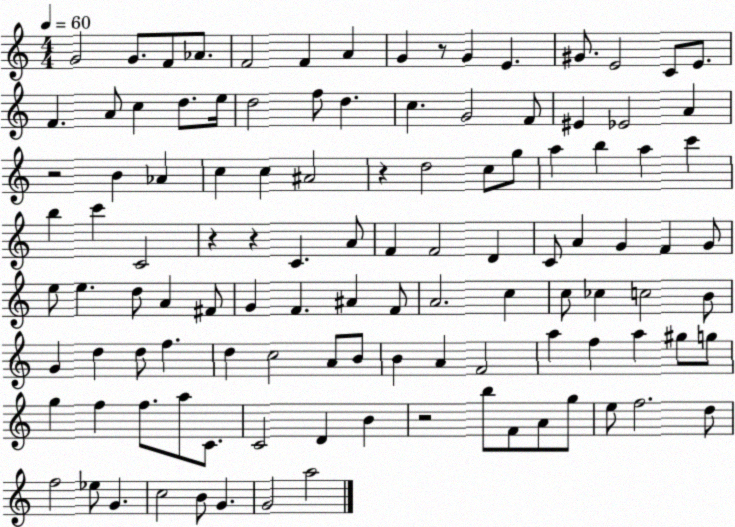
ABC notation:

X:1
T:
M:4/4
L:1/8
Q:1/4=60
K:C
G4 G3/2 F _A3/2 | F4 F2 A2 | G2 z G2 E3 | ^G3/2 E4 C E3/2 |
F3 A c2 d3/2 e/2 | d4 f d3 | c3 G4 F | ^E2 _E4 A2 |
z4 B2 _A2 | c2 c2 ^A4 | z2 d4 c g | a2 b2 a2 c'2 |
b2 c'2 C4 | z2 z2 C3 A | F2 F4 D2 | C A2 G2 F2 G |
e e3 d A2 ^F | G2 F3 ^A2 F | A6 c2 | c _c2 =c4 B |
G2 d2 d f3 | d2 c4 A B | B2 A2 F4 | a2 f2 a2 ^g =g |
g2 f2 f3/2 a C3/2 | C4 D2 B2 | z4 b F A g | e f6 d |
f4 _e G3 | c4 B G3 | G4 a4 |]